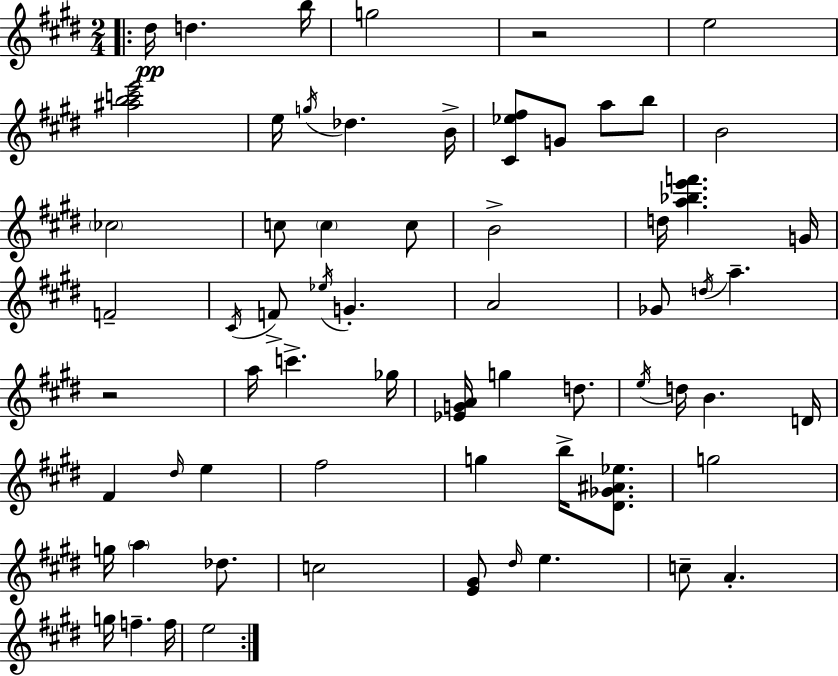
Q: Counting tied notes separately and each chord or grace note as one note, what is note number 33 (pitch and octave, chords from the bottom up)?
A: A5